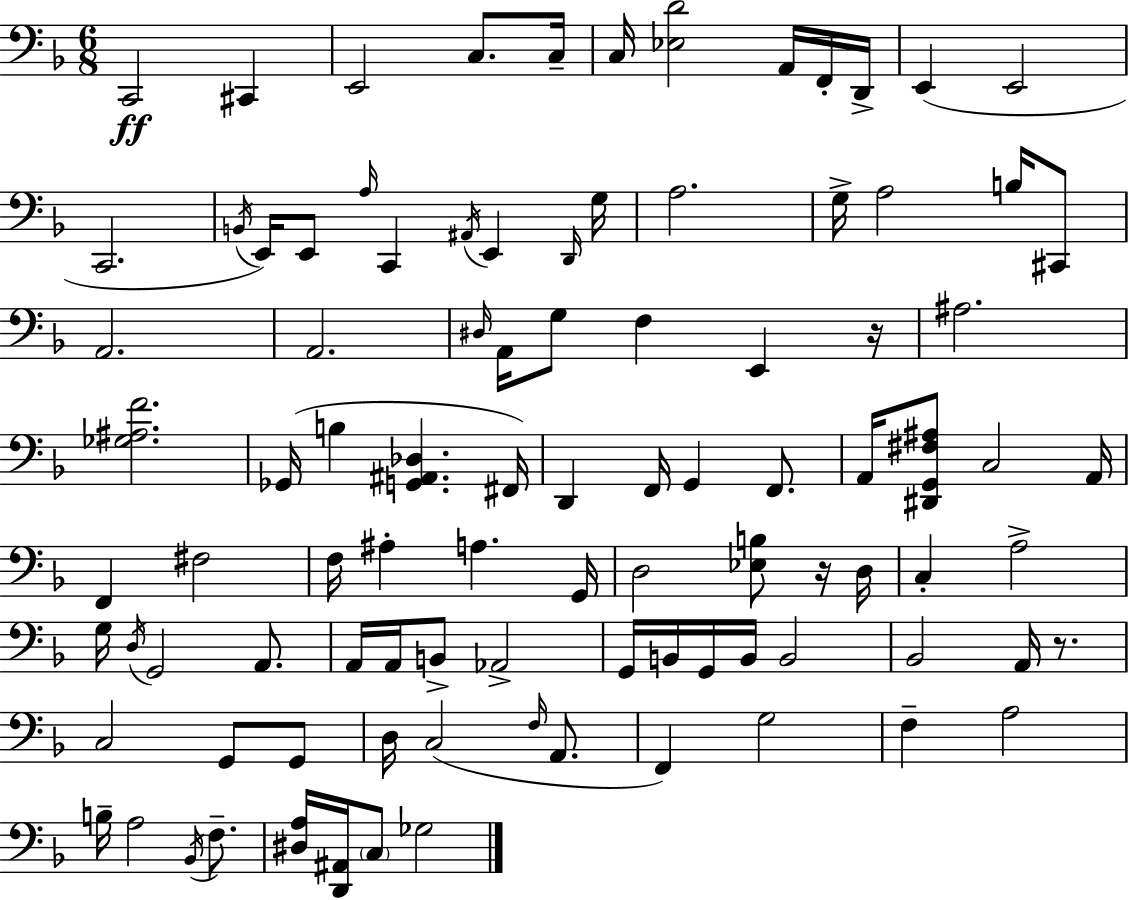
X:1
T:
M:6/8
L:1/8
K:F clef=bass
!ff!C,,4 ^C,,2 | E,,4 C,3/2 !tenuto!C,/2 | C,/2 [_E,D]4 A,,/2 .F,,/2 !accent!D,,/2 | (E,,2 E,,4 |
C,,6 | {/=B,,/2} E,,/2) E,, {A,/2} C,,2 {/^A,,/2} E,,2 {D,,/2} G,/2 | A,6 | !accent!G,/2 A,4 =B,/2 ^C,, |
A,,6 | A,,6 | {^D,/2} A,,/2 G, F,2 E,,2 z/2 | ^A,6 |
[_G,^A,F]6 | (_G,,/2 =B,2 [=G,,^A,,_D,]3 ^F,,/2) | D,,2 F,,/2 G,,2 F,,3/2 | A,,/2 [^D,,G,,^F,^A,] C,4 =A,,/2 |
F,,2 ^F,4 | F,/2 .^A,2 =A,3 G,,/2 | D,4 [_E,=B,] z/2 D,/2 | .C,2 !accent!A,4 |
G,/2 {/D,/2} G,,4 A,,3/2 | A,,/2 A,,/2 !accent!=B,, !accent!_A,,4 | G,,/2 =B,,/2 G,,/2 =B,,/2 =B,,4 | B,,4 A,,/2 z3/2 |
C,4 G,, G,, | D,/2 (C,4 {F,/2} A,,3/2 | F,,2) G,4 | !tenuto!F,2 A,4 |
!tenuto!=B,/2 A,4 {/_B,,/2} !tenuto!F,3/2 | [^D,A,]/2 [=D,,^A,,]/2 C, _G,4 |]